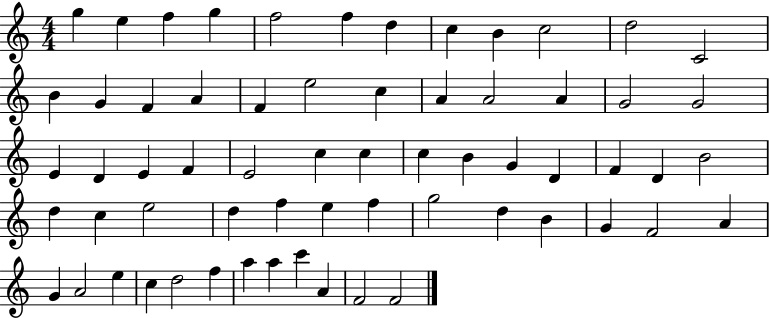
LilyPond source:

{
  \clef treble
  \numericTimeSignature
  \time 4/4
  \key c \major
  g''4 e''4 f''4 g''4 | f''2 f''4 d''4 | c''4 b'4 c''2 | d''2 c'2 | \break b'4 g'4 f'4 a'4 | f'4 e''2 c''4 | a'4 a'2 a'4 | g'2 g'2 | \break e'4 d'4 e'4 f'4 | e'2 c''4 c''4 | c''4 b'4 g'4 d'4 | f'4 d'4 b'2 | \break d''4 c''4 e''2 | d''4 f''4 e''4 f''4 | g''2 d''4 b'4 | g'4 f'2 a'4 | \break g'4 a'2 e''4 | c''4 d''2 f''4 | a''4 a''4 c'''4 a'4 | f'2 f'2 | \break \bar "|."
}